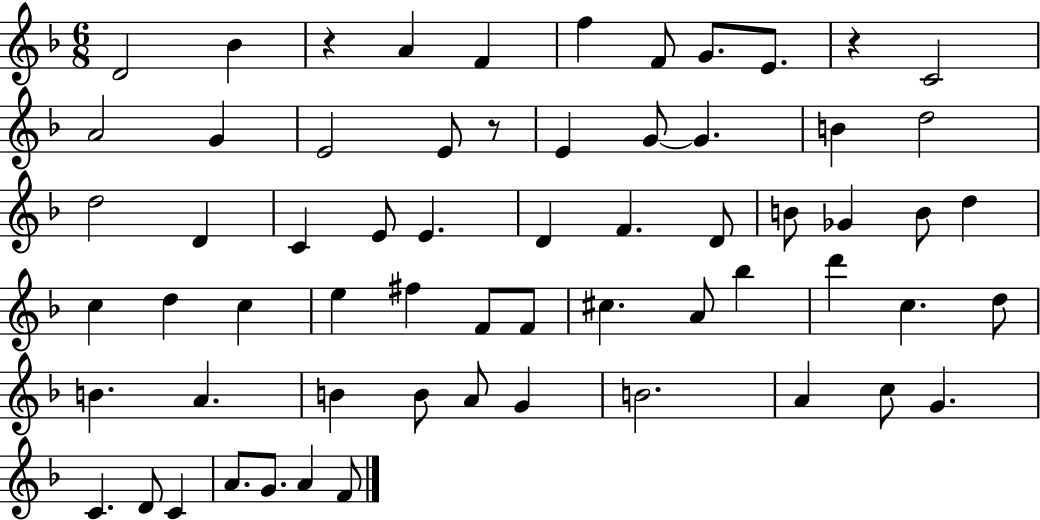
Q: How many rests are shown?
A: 3